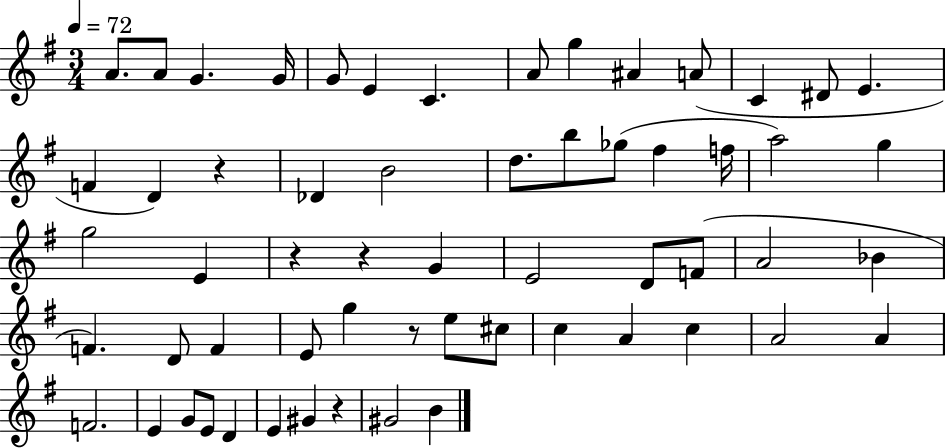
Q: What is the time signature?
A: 3/4